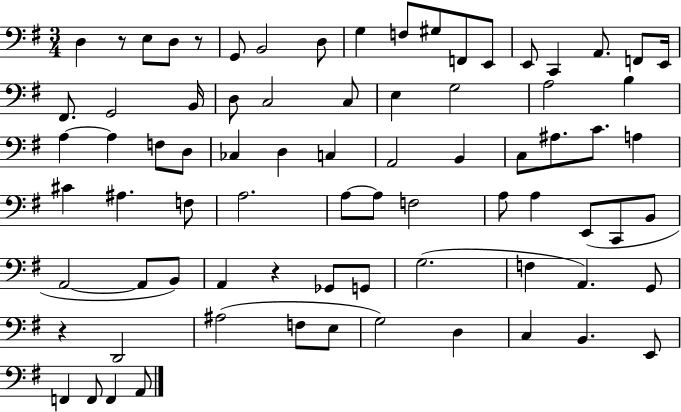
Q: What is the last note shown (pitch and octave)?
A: A2